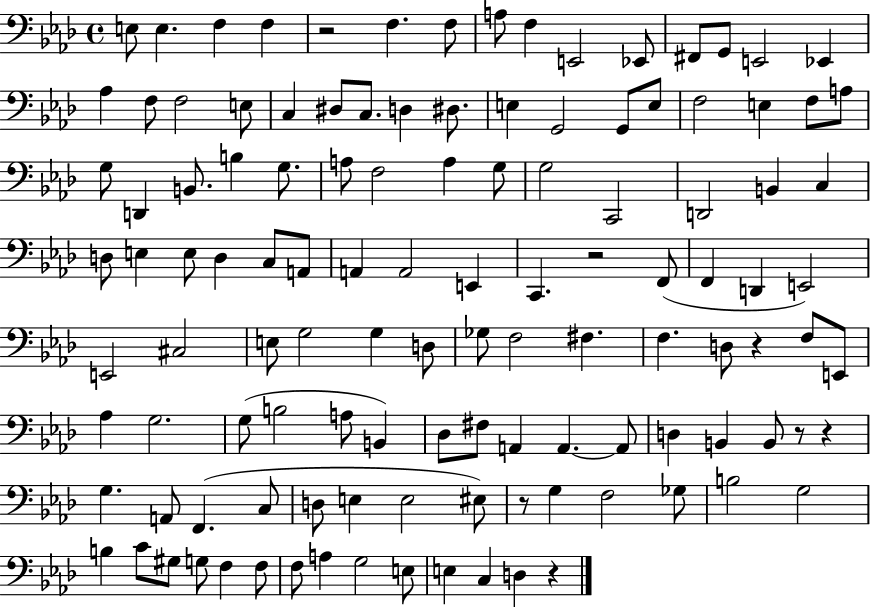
{
  \clef bass
  \time 4/4
  \defaultTimeSignature
  \key aes \major
  e8 e4. f4 f4 | r2 f4. f8 | a8 f4 e,2 ees,8 | fis,8 g,8 e,2 ees,4 | \break aes4 f8 f2 e8 | c4 dis8 c8. d4 dis8. | e4 g,2 g,8 e8 | f2 e4 f8 a8 | \break g8 d,4 b,8. b4 g8. | a8 f2 a4 g8 | g2 c,2 | d,2 b,4 c4 | \break d8 e4 e8 d4 c8 a,8 | a,4 a,2 e,4 | c,4. r2 f,8( | f,4 d,4 e,2) | \break e,2 cis2 | e8 g2 g4 d8 | ges8 f2 fis4. | f4. d8 r4 f8 e,8 | \break aes4 g2. | g8( b2 a8 b,4) | des8 fis8 a,4 a,4.~ a,8 | d4 b,4 b,8 r8 r4 | \break g4. a,8 f,4.( c8 | d8 e4 e2 eis8) | r8 g4 f2 ges8 | b2 g2 | \break b4 c'8 gis8 g8 f4 f8 | f8 a4 g2 e8 | e4 c4 d4 r4 | \bar "|."
}